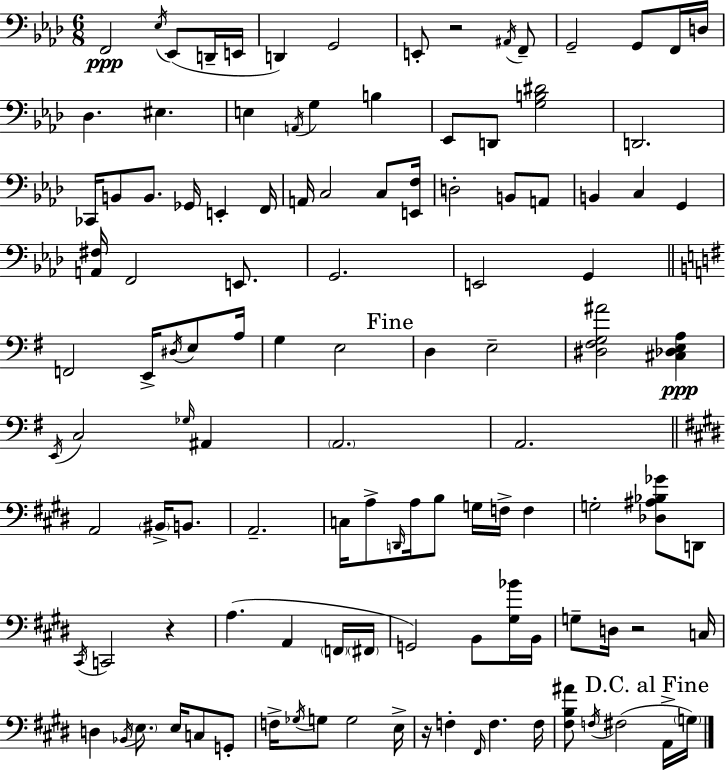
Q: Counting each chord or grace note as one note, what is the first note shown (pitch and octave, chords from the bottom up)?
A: F2